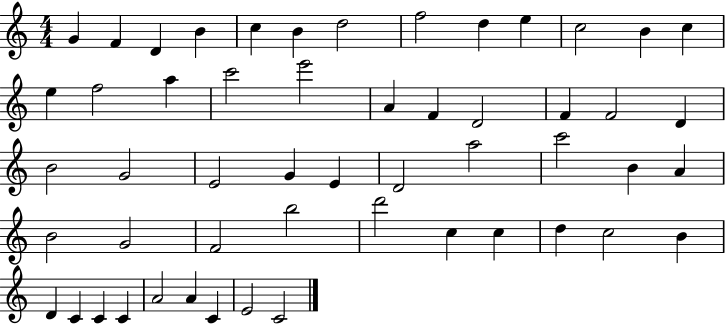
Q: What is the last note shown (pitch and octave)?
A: C4